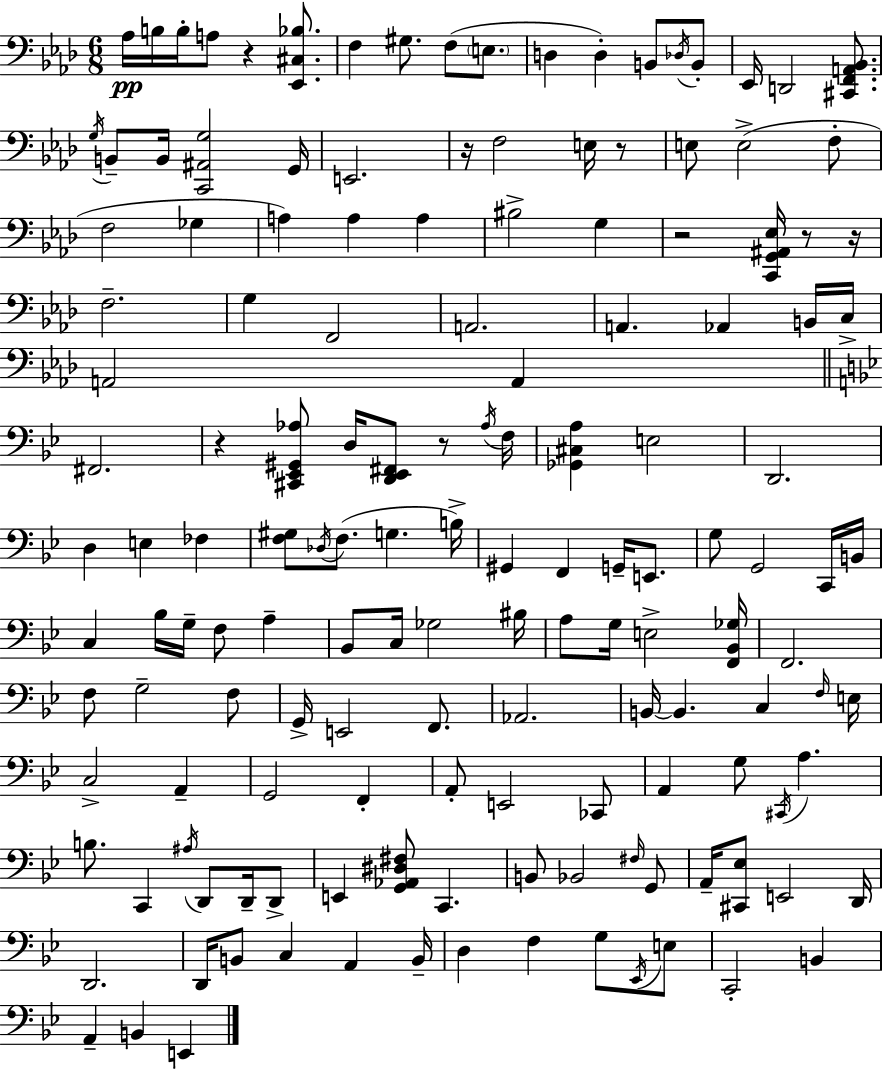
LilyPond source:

{
  \clef bass
  \numericTimeSignature
  \time 6/8
  \key f \minor
  aes16\pp b16 b16-. a8 r4 <ees, cis bes>8. | f4 gis8. f8( \parenthesize e8. | d4 d4-.) b,8 \acciaccatura { des16 } b,8-. | ees,16 d,2 <cis, f, a, bes,>8. | \break \acciaccatura { g16 } b,8-- b,16 <c, ais, g>2 g,16 | e,2. | r16 f2 e16 r8 | e8 e2->( f8-. | \break f2 ges4 | a4) a4 a4 | bis2-> g4 | r2 <c, g, ais, ees>16 r8 r16 | \break f2.-- | g4 f,2 | a,2. | a,4. aes,4 b,16 c16-> | \break a,2 a,4 | \bar "||" \break \key bes \major fis,2. | r4 <cis, ees, gis, aes>8 d16 <d, ees, fis,>8 r8 \acciaccatura { aes16 } f16 | <ges, cis a>4 e2 | d,2. | \break d4 e4 fes4 | <f gis>8 \acciaccatura { des16 }( f8. g4. b16->) | gis,4 f,4 g,16-- e,8. | g8 g,2 c,16 b,16 | \break c4 bes16 g16-- f8 a4-- | bes,8 c16 ges2 bis16 | a8 g16 e2-> <f, bes, ges>16 | f,2. | \break f8 g2-- f8 | g,16-> e,2 f,8. | aes,2. | b,16~ b,4. c4 \grace { f16 } e16 | \break c2-> a,4-- | g,2 f,4-. | a,8-. e,2 ces,8 | a,4 g8 \acciaccatura { cis,16 } a4. | \break b8. c,4 \acciaccatura { ais16 } d,8 d,16-- d,8-> | e,4 <g, aes, dis fis>8 c,4. | b,8 bes,2 \grace { fis16 } g,8 | a,16-- <cis, ees>8 e,2 d,16 | \break d,2. | d,16 b,8 c4 a,4 b,16-- | d4 f4 g8 \acciaccatura { ees,16 } e8 | c,2-. b,4 | \break a,4-- b,4 e,4 | \bar "|."
}